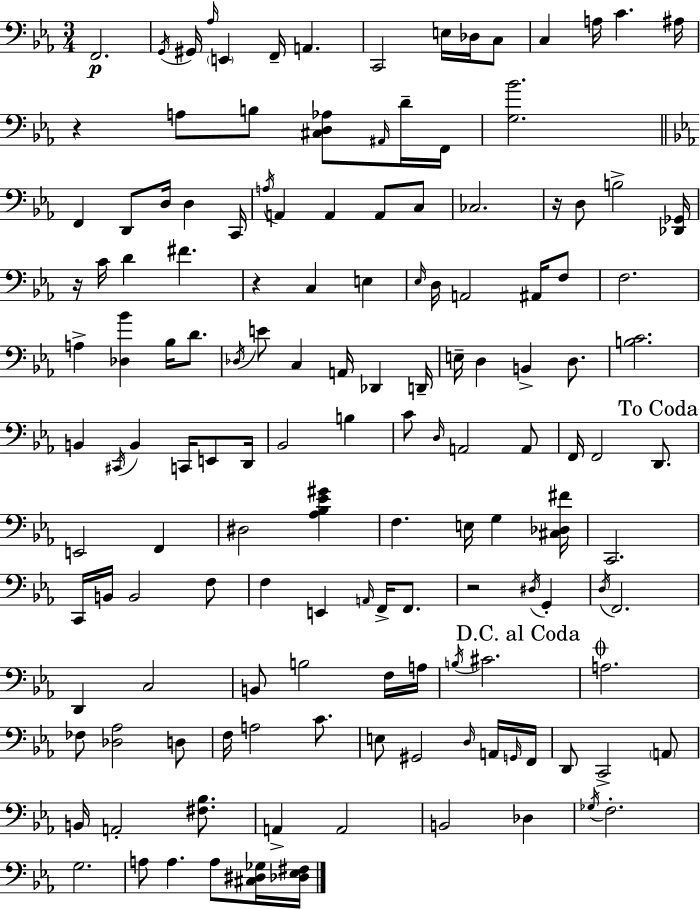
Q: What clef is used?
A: bass